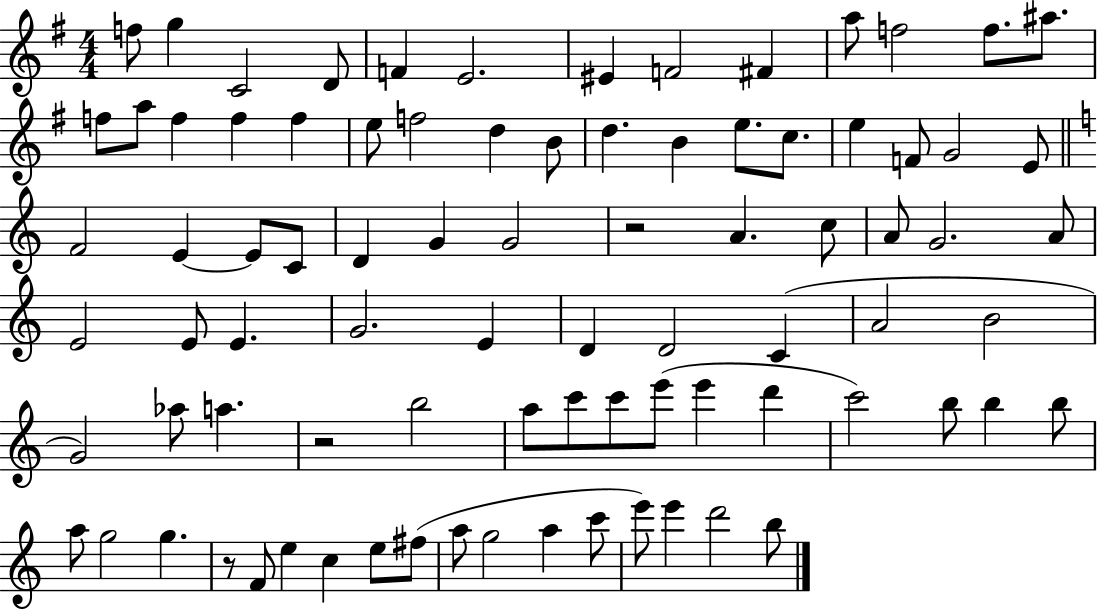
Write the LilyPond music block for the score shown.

{
  \clef treble
  \numericTimeSignature
  \time 4/4
  \key g \major
  f''8 g''4 c'2 d'8 | f'4 e'2. | eis'4 f'2 fis'4 | a''8 f''2 f''8. ais''8. | \break f''8 a''8 f''4 f''4 f''4 | e''8 f''2 d''4 b'8 | d''4. b'4 e''8. c''8. | e''4 f'8 g'2 e'8 | \break \bar "||" \break \key c \major f'2 e'4~ e'8 c'8 | d'4 g'4 g'2 | r2 a'4. c''8 | a'8 g'2. a'8 | \break e'2 e'8 e'4. | g'2. e'4 | d'4 d'2 c'4( | a'2 b'2 | \break g'2) aes''8 a''4. | r2 b''2 | a''8 c'''8 c'''8 e'''8( e'''4 d'''4 | c'''2) b''8 b''4 b''8 | \break a''8 g''2 g''4. | r8 f'8 e''4 c''4 e''8 fis''8( | a''8 g''2 a''4 c'''8 | e'''8) e'''4 d'''2 b''8 | \break \bar "|."
}